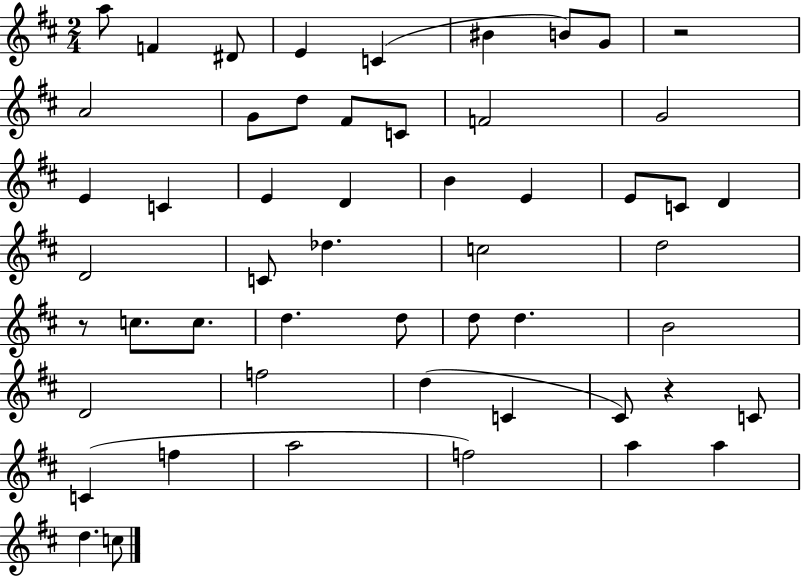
{
  \clef treble
  \numericTimeSignature
  \time 2/4
  \key d \major
  a''8 f'4 dis'8 | e'4 c'4( | bis'4 b'8) g'8 | r2 | \break a'2 | g'8 d''8 fis'8 c'8 | f'2 | g'2 | \break e'4 c'4 | e'4 d'4 | b'4 e'4 | e'8 c'8 d'4 | \break d'2 | c'8 des''4. | c''2 | d''2 | \break r8 c''8. c''8. | d''4. d''8 | d''8 d''4. | b'2 | \break d'2 | f''2 | d''4( c'4 | cis'8) r4 c'8 | \break c'4( f''4 | a''2 | f''2) | a''4 a''4 | \break d''4. c''8 | \bar "|."
}